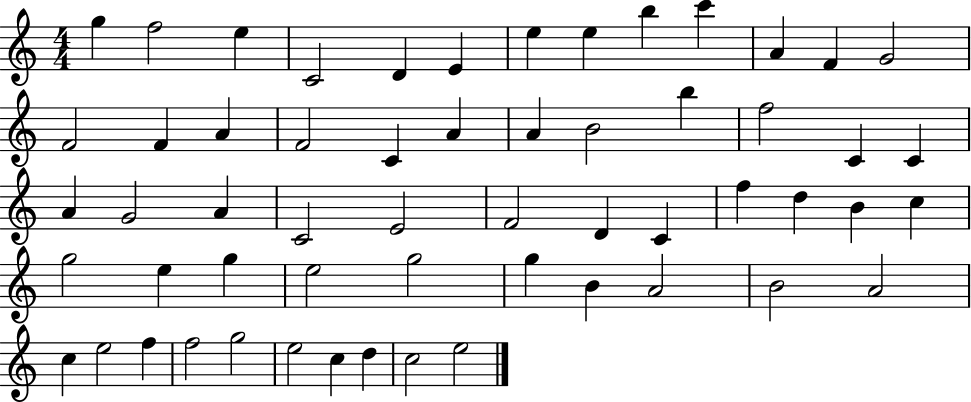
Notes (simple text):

G5/q F5/h E5/q C4/h D4/q E4/q E5/q E5/q B5/q C6/q A4/q F4/q G4/h F4/h F4/q A4/q F4/h C4/q A4/q A4/q B4/h B5/q F5/h C4/q C4/q A4/q G4/h A4/q C4/h E4/h F4/h D4/q C4/q F5/q D5/q B4/q C5/q G5/h E5/q G5/q E5/h G5/h G5/q B4/q A4/h B4/h A4/h C5/q E5/h F5/q F5/h G5/h E5/h C5/q D5/q C5/h E5/h